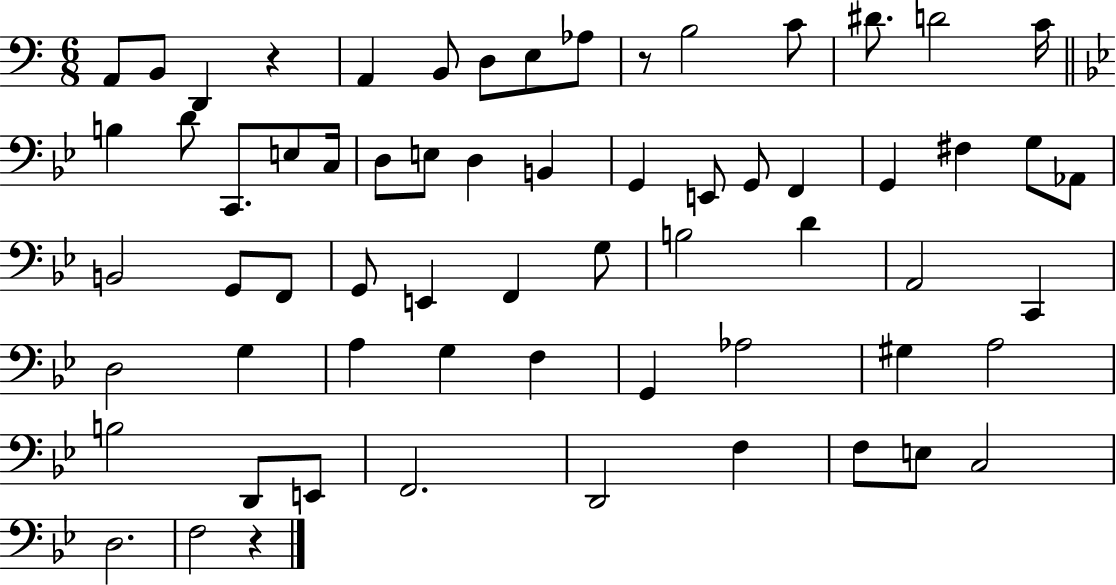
{
  \clef bass
  \numericTimeSignature
  \time 6/8
  \key c \major
  a,8 b,8 d,4 r4 | a,4 b,8 d8 e8 aes8 | r8 b2 c'8 | dis'8. d'2 c'16 | \break \bar "||" \break \key bes \major b4 d'8 c,8. e8 c16 | d8 e8 d4 b,4 | g,4 e,8 g,8 f,4 | g,4 fis4 g8 aes,8 | \break b,2 g,8 f,8 | g,8 e,4 f,4 g8 | b2 d'4 | a,2 c,4 | \break d2 g4 | a4 g4 f4 | g,4 aes2 | gis4 a2 | \break b2 d,8 e,8 | f,2. | d,2 f4 | f8 e8 c2 | \break d2. | f2 r4 | \bar "|."
}